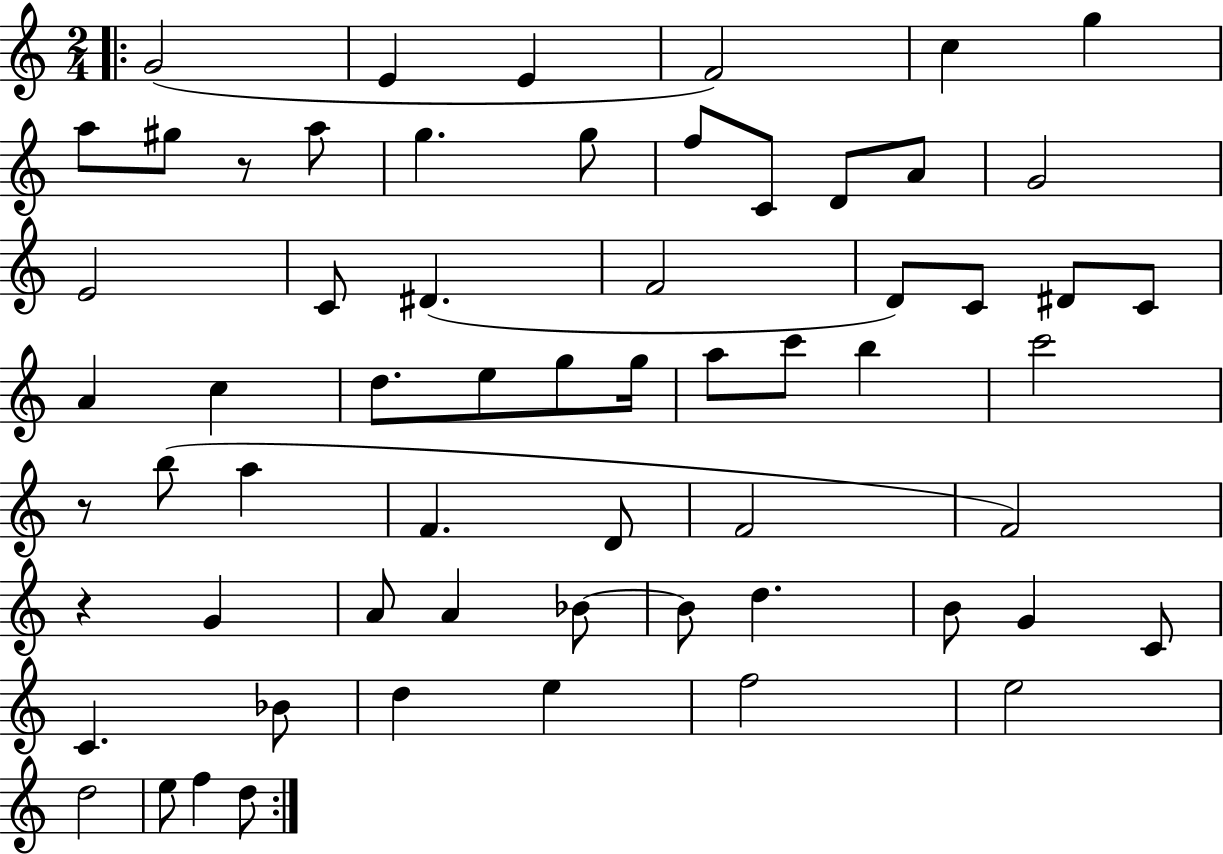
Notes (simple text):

G4/h E4/q E4/q F4/h C5/q G5/q A5/e G#5/e R/e A5/e G5/q. G5/e F5/e C4/e D4/e A4/e G4/h E4/h C4/e D#4/q. F4/h D4/e C4/e D#4/e C4/e A4/q C5/q D5/e. E5/e G5/e G5/s A5/e C6/e B5/q C6/h R/e B5/e A5/q F4/q. D4/e F4/h F4/h R/q G4/q A4/e A4/q Bb4/e Bb4/e D5/q. B4/e G4/q C4/e C4/q. Bb4/e D5/q E5/q F5/h E5/h D5/h E5/e F5/q D5/e